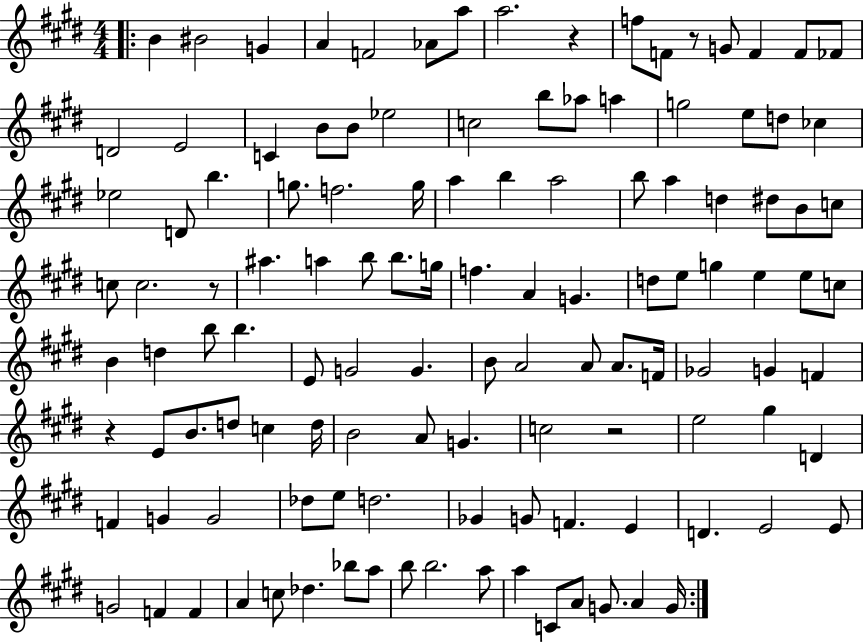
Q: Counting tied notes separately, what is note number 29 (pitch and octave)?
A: Eb5